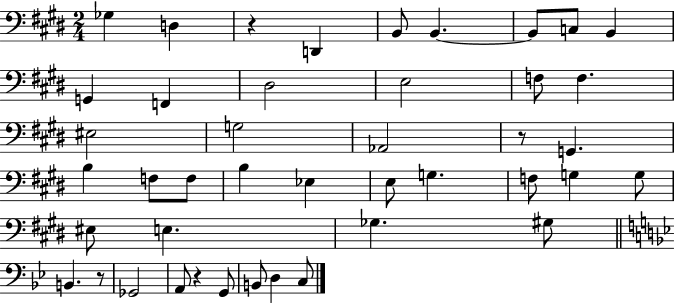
X:1
T:
M:2/4
L:1/8
K:E clef=bass
_G,2 =D,2 | z2 =D,,2 | B,, B,,3- | B,, =C, B,,2 |
=G,,2 =F,,2 | D,4 | E,4 | =F, =F,3 |
^E,4 | =G,4 | _A,,4 | z =G,,3 |
B,2 =F, =F, | B,2 _E,2 | E, =G,3 | =F, =G,2 =G, |
^E, =E,3 | _G,3 ^G, ||
K:Bb clef=bass
=B,,3 z | _G,,4 | A,, z2 G,, | =B,, D,2 C, |]